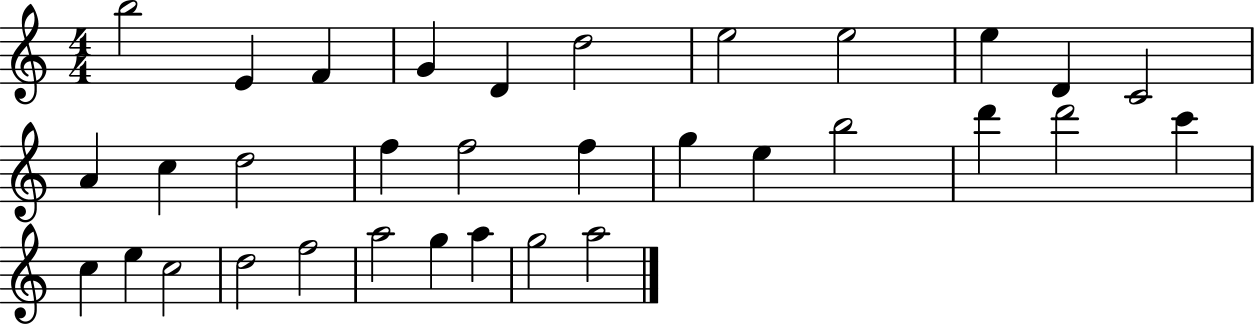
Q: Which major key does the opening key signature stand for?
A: C major